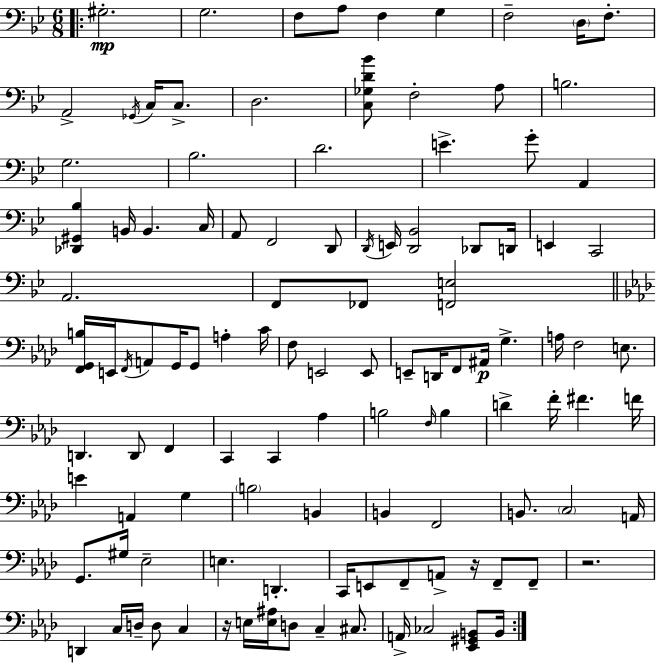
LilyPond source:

{
  \clef bass
  \numericTimeSignature
  \time 6/8
  \key bes \major
  \repeat volta 2 { \bar ".|:" gis2.-.\mp | g2. | f8 a8 f4 g4 | f2-- \parenthesize d16 f8.-. | \break a,2-> \acciaccatura { ges,16 } c16 c8.-> | d2. | <c ges d' bes'>8 f2-. a8 | b2. | \break g2. | bes2. | d'2. | e'4.-> g'8-. a,4 | \break <des, gis, bes>4 b,16 b,4. c16 | a,8 f,2 d,8 | \acciaccatura { d,16 } e,16 <d, bes,>2 des,8 d,16 | e,4 c,2 | \break a,2. | f,8 fes,8 <f, e>2 | \bar "||" \break \key aes \major <f, g, b>16 e,16 \acciaccatura { f,16 } a,8 g,16 g,8 a4-. c'16 | f8 e,2 e,8 | e,8-- d,16 f,8 ais,16\p g4.-> | a16 f2 e8. | \break d,4. d,8 f,4 | c,4 c,4 aes4 | b2 \grace { f16 } b4 | d'4-> f'16-. fis'4. f'16 | \break e'4 a,4 g4 | \parenthesize b2 b,4 | b,4 f,2 | b,8. \parenthesize c2 a,16 | \break g,8. gis16 ees2-- | e4. d,4.-. | c,16 e,8 f,8-- a,8-> r16 f,8-- f,8-- | r2. | \break d,4 c16 d16-- d8 c4 | r16 e16 <e ais>16 d8 c4-- cis8. | a,16-> ces2 <ees, gis, b,>8 b,16 | }
}